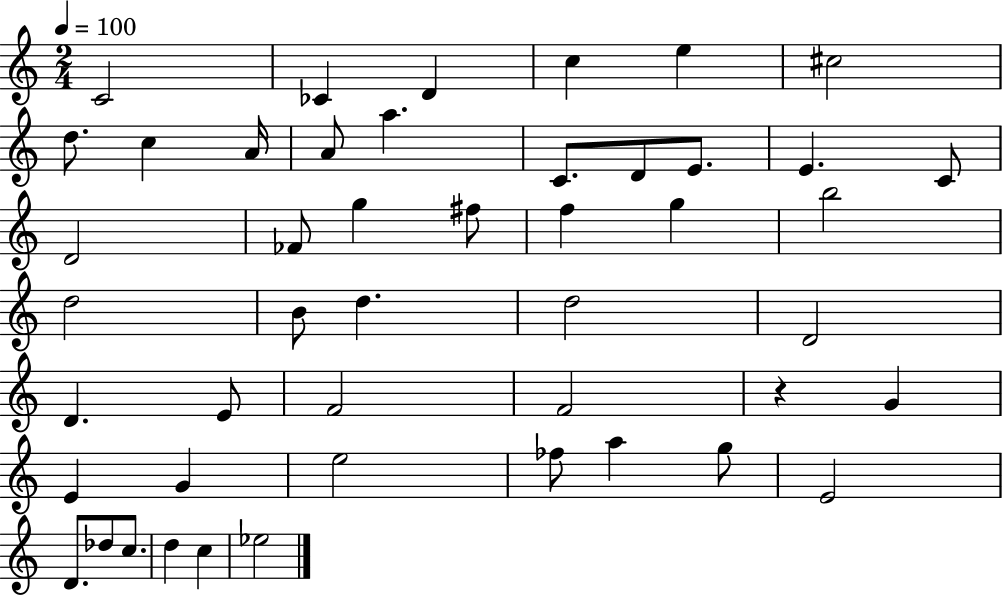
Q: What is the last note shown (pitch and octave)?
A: Eb5